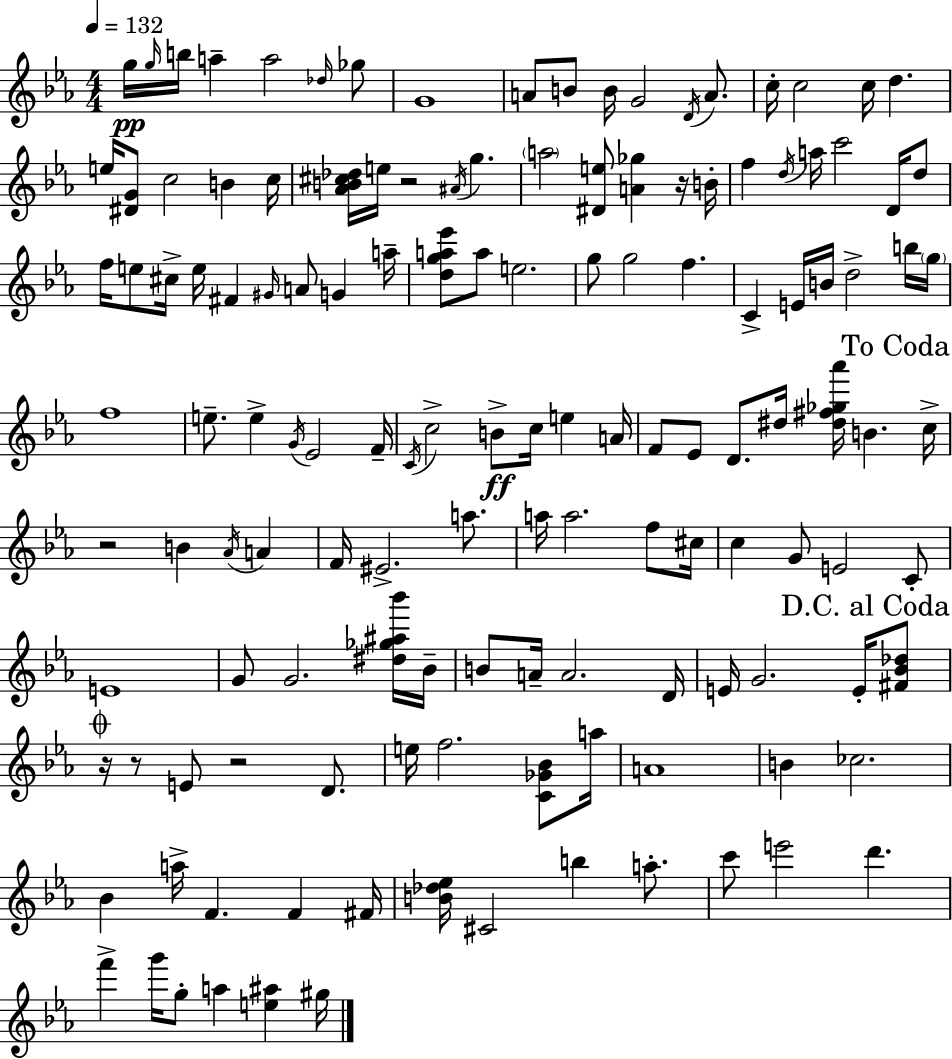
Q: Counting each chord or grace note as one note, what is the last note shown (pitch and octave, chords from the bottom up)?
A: G#5